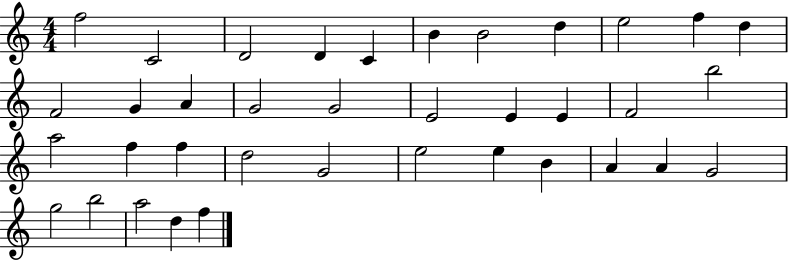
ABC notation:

X:1
T:
M:4/4
L:1/8
K:C
f4 C4 | D4 D2 C2 | B2 B4 d2 | e4 f2 d2 |
F4 G2 A2 | G4 G4 | E4 E2 E2 | F4 b4 |
a4 f2 f2 | d4 G4 | e4 e2 B2 | A2 A2 G4 |
g4 b4 | a4 d2 f2 |]